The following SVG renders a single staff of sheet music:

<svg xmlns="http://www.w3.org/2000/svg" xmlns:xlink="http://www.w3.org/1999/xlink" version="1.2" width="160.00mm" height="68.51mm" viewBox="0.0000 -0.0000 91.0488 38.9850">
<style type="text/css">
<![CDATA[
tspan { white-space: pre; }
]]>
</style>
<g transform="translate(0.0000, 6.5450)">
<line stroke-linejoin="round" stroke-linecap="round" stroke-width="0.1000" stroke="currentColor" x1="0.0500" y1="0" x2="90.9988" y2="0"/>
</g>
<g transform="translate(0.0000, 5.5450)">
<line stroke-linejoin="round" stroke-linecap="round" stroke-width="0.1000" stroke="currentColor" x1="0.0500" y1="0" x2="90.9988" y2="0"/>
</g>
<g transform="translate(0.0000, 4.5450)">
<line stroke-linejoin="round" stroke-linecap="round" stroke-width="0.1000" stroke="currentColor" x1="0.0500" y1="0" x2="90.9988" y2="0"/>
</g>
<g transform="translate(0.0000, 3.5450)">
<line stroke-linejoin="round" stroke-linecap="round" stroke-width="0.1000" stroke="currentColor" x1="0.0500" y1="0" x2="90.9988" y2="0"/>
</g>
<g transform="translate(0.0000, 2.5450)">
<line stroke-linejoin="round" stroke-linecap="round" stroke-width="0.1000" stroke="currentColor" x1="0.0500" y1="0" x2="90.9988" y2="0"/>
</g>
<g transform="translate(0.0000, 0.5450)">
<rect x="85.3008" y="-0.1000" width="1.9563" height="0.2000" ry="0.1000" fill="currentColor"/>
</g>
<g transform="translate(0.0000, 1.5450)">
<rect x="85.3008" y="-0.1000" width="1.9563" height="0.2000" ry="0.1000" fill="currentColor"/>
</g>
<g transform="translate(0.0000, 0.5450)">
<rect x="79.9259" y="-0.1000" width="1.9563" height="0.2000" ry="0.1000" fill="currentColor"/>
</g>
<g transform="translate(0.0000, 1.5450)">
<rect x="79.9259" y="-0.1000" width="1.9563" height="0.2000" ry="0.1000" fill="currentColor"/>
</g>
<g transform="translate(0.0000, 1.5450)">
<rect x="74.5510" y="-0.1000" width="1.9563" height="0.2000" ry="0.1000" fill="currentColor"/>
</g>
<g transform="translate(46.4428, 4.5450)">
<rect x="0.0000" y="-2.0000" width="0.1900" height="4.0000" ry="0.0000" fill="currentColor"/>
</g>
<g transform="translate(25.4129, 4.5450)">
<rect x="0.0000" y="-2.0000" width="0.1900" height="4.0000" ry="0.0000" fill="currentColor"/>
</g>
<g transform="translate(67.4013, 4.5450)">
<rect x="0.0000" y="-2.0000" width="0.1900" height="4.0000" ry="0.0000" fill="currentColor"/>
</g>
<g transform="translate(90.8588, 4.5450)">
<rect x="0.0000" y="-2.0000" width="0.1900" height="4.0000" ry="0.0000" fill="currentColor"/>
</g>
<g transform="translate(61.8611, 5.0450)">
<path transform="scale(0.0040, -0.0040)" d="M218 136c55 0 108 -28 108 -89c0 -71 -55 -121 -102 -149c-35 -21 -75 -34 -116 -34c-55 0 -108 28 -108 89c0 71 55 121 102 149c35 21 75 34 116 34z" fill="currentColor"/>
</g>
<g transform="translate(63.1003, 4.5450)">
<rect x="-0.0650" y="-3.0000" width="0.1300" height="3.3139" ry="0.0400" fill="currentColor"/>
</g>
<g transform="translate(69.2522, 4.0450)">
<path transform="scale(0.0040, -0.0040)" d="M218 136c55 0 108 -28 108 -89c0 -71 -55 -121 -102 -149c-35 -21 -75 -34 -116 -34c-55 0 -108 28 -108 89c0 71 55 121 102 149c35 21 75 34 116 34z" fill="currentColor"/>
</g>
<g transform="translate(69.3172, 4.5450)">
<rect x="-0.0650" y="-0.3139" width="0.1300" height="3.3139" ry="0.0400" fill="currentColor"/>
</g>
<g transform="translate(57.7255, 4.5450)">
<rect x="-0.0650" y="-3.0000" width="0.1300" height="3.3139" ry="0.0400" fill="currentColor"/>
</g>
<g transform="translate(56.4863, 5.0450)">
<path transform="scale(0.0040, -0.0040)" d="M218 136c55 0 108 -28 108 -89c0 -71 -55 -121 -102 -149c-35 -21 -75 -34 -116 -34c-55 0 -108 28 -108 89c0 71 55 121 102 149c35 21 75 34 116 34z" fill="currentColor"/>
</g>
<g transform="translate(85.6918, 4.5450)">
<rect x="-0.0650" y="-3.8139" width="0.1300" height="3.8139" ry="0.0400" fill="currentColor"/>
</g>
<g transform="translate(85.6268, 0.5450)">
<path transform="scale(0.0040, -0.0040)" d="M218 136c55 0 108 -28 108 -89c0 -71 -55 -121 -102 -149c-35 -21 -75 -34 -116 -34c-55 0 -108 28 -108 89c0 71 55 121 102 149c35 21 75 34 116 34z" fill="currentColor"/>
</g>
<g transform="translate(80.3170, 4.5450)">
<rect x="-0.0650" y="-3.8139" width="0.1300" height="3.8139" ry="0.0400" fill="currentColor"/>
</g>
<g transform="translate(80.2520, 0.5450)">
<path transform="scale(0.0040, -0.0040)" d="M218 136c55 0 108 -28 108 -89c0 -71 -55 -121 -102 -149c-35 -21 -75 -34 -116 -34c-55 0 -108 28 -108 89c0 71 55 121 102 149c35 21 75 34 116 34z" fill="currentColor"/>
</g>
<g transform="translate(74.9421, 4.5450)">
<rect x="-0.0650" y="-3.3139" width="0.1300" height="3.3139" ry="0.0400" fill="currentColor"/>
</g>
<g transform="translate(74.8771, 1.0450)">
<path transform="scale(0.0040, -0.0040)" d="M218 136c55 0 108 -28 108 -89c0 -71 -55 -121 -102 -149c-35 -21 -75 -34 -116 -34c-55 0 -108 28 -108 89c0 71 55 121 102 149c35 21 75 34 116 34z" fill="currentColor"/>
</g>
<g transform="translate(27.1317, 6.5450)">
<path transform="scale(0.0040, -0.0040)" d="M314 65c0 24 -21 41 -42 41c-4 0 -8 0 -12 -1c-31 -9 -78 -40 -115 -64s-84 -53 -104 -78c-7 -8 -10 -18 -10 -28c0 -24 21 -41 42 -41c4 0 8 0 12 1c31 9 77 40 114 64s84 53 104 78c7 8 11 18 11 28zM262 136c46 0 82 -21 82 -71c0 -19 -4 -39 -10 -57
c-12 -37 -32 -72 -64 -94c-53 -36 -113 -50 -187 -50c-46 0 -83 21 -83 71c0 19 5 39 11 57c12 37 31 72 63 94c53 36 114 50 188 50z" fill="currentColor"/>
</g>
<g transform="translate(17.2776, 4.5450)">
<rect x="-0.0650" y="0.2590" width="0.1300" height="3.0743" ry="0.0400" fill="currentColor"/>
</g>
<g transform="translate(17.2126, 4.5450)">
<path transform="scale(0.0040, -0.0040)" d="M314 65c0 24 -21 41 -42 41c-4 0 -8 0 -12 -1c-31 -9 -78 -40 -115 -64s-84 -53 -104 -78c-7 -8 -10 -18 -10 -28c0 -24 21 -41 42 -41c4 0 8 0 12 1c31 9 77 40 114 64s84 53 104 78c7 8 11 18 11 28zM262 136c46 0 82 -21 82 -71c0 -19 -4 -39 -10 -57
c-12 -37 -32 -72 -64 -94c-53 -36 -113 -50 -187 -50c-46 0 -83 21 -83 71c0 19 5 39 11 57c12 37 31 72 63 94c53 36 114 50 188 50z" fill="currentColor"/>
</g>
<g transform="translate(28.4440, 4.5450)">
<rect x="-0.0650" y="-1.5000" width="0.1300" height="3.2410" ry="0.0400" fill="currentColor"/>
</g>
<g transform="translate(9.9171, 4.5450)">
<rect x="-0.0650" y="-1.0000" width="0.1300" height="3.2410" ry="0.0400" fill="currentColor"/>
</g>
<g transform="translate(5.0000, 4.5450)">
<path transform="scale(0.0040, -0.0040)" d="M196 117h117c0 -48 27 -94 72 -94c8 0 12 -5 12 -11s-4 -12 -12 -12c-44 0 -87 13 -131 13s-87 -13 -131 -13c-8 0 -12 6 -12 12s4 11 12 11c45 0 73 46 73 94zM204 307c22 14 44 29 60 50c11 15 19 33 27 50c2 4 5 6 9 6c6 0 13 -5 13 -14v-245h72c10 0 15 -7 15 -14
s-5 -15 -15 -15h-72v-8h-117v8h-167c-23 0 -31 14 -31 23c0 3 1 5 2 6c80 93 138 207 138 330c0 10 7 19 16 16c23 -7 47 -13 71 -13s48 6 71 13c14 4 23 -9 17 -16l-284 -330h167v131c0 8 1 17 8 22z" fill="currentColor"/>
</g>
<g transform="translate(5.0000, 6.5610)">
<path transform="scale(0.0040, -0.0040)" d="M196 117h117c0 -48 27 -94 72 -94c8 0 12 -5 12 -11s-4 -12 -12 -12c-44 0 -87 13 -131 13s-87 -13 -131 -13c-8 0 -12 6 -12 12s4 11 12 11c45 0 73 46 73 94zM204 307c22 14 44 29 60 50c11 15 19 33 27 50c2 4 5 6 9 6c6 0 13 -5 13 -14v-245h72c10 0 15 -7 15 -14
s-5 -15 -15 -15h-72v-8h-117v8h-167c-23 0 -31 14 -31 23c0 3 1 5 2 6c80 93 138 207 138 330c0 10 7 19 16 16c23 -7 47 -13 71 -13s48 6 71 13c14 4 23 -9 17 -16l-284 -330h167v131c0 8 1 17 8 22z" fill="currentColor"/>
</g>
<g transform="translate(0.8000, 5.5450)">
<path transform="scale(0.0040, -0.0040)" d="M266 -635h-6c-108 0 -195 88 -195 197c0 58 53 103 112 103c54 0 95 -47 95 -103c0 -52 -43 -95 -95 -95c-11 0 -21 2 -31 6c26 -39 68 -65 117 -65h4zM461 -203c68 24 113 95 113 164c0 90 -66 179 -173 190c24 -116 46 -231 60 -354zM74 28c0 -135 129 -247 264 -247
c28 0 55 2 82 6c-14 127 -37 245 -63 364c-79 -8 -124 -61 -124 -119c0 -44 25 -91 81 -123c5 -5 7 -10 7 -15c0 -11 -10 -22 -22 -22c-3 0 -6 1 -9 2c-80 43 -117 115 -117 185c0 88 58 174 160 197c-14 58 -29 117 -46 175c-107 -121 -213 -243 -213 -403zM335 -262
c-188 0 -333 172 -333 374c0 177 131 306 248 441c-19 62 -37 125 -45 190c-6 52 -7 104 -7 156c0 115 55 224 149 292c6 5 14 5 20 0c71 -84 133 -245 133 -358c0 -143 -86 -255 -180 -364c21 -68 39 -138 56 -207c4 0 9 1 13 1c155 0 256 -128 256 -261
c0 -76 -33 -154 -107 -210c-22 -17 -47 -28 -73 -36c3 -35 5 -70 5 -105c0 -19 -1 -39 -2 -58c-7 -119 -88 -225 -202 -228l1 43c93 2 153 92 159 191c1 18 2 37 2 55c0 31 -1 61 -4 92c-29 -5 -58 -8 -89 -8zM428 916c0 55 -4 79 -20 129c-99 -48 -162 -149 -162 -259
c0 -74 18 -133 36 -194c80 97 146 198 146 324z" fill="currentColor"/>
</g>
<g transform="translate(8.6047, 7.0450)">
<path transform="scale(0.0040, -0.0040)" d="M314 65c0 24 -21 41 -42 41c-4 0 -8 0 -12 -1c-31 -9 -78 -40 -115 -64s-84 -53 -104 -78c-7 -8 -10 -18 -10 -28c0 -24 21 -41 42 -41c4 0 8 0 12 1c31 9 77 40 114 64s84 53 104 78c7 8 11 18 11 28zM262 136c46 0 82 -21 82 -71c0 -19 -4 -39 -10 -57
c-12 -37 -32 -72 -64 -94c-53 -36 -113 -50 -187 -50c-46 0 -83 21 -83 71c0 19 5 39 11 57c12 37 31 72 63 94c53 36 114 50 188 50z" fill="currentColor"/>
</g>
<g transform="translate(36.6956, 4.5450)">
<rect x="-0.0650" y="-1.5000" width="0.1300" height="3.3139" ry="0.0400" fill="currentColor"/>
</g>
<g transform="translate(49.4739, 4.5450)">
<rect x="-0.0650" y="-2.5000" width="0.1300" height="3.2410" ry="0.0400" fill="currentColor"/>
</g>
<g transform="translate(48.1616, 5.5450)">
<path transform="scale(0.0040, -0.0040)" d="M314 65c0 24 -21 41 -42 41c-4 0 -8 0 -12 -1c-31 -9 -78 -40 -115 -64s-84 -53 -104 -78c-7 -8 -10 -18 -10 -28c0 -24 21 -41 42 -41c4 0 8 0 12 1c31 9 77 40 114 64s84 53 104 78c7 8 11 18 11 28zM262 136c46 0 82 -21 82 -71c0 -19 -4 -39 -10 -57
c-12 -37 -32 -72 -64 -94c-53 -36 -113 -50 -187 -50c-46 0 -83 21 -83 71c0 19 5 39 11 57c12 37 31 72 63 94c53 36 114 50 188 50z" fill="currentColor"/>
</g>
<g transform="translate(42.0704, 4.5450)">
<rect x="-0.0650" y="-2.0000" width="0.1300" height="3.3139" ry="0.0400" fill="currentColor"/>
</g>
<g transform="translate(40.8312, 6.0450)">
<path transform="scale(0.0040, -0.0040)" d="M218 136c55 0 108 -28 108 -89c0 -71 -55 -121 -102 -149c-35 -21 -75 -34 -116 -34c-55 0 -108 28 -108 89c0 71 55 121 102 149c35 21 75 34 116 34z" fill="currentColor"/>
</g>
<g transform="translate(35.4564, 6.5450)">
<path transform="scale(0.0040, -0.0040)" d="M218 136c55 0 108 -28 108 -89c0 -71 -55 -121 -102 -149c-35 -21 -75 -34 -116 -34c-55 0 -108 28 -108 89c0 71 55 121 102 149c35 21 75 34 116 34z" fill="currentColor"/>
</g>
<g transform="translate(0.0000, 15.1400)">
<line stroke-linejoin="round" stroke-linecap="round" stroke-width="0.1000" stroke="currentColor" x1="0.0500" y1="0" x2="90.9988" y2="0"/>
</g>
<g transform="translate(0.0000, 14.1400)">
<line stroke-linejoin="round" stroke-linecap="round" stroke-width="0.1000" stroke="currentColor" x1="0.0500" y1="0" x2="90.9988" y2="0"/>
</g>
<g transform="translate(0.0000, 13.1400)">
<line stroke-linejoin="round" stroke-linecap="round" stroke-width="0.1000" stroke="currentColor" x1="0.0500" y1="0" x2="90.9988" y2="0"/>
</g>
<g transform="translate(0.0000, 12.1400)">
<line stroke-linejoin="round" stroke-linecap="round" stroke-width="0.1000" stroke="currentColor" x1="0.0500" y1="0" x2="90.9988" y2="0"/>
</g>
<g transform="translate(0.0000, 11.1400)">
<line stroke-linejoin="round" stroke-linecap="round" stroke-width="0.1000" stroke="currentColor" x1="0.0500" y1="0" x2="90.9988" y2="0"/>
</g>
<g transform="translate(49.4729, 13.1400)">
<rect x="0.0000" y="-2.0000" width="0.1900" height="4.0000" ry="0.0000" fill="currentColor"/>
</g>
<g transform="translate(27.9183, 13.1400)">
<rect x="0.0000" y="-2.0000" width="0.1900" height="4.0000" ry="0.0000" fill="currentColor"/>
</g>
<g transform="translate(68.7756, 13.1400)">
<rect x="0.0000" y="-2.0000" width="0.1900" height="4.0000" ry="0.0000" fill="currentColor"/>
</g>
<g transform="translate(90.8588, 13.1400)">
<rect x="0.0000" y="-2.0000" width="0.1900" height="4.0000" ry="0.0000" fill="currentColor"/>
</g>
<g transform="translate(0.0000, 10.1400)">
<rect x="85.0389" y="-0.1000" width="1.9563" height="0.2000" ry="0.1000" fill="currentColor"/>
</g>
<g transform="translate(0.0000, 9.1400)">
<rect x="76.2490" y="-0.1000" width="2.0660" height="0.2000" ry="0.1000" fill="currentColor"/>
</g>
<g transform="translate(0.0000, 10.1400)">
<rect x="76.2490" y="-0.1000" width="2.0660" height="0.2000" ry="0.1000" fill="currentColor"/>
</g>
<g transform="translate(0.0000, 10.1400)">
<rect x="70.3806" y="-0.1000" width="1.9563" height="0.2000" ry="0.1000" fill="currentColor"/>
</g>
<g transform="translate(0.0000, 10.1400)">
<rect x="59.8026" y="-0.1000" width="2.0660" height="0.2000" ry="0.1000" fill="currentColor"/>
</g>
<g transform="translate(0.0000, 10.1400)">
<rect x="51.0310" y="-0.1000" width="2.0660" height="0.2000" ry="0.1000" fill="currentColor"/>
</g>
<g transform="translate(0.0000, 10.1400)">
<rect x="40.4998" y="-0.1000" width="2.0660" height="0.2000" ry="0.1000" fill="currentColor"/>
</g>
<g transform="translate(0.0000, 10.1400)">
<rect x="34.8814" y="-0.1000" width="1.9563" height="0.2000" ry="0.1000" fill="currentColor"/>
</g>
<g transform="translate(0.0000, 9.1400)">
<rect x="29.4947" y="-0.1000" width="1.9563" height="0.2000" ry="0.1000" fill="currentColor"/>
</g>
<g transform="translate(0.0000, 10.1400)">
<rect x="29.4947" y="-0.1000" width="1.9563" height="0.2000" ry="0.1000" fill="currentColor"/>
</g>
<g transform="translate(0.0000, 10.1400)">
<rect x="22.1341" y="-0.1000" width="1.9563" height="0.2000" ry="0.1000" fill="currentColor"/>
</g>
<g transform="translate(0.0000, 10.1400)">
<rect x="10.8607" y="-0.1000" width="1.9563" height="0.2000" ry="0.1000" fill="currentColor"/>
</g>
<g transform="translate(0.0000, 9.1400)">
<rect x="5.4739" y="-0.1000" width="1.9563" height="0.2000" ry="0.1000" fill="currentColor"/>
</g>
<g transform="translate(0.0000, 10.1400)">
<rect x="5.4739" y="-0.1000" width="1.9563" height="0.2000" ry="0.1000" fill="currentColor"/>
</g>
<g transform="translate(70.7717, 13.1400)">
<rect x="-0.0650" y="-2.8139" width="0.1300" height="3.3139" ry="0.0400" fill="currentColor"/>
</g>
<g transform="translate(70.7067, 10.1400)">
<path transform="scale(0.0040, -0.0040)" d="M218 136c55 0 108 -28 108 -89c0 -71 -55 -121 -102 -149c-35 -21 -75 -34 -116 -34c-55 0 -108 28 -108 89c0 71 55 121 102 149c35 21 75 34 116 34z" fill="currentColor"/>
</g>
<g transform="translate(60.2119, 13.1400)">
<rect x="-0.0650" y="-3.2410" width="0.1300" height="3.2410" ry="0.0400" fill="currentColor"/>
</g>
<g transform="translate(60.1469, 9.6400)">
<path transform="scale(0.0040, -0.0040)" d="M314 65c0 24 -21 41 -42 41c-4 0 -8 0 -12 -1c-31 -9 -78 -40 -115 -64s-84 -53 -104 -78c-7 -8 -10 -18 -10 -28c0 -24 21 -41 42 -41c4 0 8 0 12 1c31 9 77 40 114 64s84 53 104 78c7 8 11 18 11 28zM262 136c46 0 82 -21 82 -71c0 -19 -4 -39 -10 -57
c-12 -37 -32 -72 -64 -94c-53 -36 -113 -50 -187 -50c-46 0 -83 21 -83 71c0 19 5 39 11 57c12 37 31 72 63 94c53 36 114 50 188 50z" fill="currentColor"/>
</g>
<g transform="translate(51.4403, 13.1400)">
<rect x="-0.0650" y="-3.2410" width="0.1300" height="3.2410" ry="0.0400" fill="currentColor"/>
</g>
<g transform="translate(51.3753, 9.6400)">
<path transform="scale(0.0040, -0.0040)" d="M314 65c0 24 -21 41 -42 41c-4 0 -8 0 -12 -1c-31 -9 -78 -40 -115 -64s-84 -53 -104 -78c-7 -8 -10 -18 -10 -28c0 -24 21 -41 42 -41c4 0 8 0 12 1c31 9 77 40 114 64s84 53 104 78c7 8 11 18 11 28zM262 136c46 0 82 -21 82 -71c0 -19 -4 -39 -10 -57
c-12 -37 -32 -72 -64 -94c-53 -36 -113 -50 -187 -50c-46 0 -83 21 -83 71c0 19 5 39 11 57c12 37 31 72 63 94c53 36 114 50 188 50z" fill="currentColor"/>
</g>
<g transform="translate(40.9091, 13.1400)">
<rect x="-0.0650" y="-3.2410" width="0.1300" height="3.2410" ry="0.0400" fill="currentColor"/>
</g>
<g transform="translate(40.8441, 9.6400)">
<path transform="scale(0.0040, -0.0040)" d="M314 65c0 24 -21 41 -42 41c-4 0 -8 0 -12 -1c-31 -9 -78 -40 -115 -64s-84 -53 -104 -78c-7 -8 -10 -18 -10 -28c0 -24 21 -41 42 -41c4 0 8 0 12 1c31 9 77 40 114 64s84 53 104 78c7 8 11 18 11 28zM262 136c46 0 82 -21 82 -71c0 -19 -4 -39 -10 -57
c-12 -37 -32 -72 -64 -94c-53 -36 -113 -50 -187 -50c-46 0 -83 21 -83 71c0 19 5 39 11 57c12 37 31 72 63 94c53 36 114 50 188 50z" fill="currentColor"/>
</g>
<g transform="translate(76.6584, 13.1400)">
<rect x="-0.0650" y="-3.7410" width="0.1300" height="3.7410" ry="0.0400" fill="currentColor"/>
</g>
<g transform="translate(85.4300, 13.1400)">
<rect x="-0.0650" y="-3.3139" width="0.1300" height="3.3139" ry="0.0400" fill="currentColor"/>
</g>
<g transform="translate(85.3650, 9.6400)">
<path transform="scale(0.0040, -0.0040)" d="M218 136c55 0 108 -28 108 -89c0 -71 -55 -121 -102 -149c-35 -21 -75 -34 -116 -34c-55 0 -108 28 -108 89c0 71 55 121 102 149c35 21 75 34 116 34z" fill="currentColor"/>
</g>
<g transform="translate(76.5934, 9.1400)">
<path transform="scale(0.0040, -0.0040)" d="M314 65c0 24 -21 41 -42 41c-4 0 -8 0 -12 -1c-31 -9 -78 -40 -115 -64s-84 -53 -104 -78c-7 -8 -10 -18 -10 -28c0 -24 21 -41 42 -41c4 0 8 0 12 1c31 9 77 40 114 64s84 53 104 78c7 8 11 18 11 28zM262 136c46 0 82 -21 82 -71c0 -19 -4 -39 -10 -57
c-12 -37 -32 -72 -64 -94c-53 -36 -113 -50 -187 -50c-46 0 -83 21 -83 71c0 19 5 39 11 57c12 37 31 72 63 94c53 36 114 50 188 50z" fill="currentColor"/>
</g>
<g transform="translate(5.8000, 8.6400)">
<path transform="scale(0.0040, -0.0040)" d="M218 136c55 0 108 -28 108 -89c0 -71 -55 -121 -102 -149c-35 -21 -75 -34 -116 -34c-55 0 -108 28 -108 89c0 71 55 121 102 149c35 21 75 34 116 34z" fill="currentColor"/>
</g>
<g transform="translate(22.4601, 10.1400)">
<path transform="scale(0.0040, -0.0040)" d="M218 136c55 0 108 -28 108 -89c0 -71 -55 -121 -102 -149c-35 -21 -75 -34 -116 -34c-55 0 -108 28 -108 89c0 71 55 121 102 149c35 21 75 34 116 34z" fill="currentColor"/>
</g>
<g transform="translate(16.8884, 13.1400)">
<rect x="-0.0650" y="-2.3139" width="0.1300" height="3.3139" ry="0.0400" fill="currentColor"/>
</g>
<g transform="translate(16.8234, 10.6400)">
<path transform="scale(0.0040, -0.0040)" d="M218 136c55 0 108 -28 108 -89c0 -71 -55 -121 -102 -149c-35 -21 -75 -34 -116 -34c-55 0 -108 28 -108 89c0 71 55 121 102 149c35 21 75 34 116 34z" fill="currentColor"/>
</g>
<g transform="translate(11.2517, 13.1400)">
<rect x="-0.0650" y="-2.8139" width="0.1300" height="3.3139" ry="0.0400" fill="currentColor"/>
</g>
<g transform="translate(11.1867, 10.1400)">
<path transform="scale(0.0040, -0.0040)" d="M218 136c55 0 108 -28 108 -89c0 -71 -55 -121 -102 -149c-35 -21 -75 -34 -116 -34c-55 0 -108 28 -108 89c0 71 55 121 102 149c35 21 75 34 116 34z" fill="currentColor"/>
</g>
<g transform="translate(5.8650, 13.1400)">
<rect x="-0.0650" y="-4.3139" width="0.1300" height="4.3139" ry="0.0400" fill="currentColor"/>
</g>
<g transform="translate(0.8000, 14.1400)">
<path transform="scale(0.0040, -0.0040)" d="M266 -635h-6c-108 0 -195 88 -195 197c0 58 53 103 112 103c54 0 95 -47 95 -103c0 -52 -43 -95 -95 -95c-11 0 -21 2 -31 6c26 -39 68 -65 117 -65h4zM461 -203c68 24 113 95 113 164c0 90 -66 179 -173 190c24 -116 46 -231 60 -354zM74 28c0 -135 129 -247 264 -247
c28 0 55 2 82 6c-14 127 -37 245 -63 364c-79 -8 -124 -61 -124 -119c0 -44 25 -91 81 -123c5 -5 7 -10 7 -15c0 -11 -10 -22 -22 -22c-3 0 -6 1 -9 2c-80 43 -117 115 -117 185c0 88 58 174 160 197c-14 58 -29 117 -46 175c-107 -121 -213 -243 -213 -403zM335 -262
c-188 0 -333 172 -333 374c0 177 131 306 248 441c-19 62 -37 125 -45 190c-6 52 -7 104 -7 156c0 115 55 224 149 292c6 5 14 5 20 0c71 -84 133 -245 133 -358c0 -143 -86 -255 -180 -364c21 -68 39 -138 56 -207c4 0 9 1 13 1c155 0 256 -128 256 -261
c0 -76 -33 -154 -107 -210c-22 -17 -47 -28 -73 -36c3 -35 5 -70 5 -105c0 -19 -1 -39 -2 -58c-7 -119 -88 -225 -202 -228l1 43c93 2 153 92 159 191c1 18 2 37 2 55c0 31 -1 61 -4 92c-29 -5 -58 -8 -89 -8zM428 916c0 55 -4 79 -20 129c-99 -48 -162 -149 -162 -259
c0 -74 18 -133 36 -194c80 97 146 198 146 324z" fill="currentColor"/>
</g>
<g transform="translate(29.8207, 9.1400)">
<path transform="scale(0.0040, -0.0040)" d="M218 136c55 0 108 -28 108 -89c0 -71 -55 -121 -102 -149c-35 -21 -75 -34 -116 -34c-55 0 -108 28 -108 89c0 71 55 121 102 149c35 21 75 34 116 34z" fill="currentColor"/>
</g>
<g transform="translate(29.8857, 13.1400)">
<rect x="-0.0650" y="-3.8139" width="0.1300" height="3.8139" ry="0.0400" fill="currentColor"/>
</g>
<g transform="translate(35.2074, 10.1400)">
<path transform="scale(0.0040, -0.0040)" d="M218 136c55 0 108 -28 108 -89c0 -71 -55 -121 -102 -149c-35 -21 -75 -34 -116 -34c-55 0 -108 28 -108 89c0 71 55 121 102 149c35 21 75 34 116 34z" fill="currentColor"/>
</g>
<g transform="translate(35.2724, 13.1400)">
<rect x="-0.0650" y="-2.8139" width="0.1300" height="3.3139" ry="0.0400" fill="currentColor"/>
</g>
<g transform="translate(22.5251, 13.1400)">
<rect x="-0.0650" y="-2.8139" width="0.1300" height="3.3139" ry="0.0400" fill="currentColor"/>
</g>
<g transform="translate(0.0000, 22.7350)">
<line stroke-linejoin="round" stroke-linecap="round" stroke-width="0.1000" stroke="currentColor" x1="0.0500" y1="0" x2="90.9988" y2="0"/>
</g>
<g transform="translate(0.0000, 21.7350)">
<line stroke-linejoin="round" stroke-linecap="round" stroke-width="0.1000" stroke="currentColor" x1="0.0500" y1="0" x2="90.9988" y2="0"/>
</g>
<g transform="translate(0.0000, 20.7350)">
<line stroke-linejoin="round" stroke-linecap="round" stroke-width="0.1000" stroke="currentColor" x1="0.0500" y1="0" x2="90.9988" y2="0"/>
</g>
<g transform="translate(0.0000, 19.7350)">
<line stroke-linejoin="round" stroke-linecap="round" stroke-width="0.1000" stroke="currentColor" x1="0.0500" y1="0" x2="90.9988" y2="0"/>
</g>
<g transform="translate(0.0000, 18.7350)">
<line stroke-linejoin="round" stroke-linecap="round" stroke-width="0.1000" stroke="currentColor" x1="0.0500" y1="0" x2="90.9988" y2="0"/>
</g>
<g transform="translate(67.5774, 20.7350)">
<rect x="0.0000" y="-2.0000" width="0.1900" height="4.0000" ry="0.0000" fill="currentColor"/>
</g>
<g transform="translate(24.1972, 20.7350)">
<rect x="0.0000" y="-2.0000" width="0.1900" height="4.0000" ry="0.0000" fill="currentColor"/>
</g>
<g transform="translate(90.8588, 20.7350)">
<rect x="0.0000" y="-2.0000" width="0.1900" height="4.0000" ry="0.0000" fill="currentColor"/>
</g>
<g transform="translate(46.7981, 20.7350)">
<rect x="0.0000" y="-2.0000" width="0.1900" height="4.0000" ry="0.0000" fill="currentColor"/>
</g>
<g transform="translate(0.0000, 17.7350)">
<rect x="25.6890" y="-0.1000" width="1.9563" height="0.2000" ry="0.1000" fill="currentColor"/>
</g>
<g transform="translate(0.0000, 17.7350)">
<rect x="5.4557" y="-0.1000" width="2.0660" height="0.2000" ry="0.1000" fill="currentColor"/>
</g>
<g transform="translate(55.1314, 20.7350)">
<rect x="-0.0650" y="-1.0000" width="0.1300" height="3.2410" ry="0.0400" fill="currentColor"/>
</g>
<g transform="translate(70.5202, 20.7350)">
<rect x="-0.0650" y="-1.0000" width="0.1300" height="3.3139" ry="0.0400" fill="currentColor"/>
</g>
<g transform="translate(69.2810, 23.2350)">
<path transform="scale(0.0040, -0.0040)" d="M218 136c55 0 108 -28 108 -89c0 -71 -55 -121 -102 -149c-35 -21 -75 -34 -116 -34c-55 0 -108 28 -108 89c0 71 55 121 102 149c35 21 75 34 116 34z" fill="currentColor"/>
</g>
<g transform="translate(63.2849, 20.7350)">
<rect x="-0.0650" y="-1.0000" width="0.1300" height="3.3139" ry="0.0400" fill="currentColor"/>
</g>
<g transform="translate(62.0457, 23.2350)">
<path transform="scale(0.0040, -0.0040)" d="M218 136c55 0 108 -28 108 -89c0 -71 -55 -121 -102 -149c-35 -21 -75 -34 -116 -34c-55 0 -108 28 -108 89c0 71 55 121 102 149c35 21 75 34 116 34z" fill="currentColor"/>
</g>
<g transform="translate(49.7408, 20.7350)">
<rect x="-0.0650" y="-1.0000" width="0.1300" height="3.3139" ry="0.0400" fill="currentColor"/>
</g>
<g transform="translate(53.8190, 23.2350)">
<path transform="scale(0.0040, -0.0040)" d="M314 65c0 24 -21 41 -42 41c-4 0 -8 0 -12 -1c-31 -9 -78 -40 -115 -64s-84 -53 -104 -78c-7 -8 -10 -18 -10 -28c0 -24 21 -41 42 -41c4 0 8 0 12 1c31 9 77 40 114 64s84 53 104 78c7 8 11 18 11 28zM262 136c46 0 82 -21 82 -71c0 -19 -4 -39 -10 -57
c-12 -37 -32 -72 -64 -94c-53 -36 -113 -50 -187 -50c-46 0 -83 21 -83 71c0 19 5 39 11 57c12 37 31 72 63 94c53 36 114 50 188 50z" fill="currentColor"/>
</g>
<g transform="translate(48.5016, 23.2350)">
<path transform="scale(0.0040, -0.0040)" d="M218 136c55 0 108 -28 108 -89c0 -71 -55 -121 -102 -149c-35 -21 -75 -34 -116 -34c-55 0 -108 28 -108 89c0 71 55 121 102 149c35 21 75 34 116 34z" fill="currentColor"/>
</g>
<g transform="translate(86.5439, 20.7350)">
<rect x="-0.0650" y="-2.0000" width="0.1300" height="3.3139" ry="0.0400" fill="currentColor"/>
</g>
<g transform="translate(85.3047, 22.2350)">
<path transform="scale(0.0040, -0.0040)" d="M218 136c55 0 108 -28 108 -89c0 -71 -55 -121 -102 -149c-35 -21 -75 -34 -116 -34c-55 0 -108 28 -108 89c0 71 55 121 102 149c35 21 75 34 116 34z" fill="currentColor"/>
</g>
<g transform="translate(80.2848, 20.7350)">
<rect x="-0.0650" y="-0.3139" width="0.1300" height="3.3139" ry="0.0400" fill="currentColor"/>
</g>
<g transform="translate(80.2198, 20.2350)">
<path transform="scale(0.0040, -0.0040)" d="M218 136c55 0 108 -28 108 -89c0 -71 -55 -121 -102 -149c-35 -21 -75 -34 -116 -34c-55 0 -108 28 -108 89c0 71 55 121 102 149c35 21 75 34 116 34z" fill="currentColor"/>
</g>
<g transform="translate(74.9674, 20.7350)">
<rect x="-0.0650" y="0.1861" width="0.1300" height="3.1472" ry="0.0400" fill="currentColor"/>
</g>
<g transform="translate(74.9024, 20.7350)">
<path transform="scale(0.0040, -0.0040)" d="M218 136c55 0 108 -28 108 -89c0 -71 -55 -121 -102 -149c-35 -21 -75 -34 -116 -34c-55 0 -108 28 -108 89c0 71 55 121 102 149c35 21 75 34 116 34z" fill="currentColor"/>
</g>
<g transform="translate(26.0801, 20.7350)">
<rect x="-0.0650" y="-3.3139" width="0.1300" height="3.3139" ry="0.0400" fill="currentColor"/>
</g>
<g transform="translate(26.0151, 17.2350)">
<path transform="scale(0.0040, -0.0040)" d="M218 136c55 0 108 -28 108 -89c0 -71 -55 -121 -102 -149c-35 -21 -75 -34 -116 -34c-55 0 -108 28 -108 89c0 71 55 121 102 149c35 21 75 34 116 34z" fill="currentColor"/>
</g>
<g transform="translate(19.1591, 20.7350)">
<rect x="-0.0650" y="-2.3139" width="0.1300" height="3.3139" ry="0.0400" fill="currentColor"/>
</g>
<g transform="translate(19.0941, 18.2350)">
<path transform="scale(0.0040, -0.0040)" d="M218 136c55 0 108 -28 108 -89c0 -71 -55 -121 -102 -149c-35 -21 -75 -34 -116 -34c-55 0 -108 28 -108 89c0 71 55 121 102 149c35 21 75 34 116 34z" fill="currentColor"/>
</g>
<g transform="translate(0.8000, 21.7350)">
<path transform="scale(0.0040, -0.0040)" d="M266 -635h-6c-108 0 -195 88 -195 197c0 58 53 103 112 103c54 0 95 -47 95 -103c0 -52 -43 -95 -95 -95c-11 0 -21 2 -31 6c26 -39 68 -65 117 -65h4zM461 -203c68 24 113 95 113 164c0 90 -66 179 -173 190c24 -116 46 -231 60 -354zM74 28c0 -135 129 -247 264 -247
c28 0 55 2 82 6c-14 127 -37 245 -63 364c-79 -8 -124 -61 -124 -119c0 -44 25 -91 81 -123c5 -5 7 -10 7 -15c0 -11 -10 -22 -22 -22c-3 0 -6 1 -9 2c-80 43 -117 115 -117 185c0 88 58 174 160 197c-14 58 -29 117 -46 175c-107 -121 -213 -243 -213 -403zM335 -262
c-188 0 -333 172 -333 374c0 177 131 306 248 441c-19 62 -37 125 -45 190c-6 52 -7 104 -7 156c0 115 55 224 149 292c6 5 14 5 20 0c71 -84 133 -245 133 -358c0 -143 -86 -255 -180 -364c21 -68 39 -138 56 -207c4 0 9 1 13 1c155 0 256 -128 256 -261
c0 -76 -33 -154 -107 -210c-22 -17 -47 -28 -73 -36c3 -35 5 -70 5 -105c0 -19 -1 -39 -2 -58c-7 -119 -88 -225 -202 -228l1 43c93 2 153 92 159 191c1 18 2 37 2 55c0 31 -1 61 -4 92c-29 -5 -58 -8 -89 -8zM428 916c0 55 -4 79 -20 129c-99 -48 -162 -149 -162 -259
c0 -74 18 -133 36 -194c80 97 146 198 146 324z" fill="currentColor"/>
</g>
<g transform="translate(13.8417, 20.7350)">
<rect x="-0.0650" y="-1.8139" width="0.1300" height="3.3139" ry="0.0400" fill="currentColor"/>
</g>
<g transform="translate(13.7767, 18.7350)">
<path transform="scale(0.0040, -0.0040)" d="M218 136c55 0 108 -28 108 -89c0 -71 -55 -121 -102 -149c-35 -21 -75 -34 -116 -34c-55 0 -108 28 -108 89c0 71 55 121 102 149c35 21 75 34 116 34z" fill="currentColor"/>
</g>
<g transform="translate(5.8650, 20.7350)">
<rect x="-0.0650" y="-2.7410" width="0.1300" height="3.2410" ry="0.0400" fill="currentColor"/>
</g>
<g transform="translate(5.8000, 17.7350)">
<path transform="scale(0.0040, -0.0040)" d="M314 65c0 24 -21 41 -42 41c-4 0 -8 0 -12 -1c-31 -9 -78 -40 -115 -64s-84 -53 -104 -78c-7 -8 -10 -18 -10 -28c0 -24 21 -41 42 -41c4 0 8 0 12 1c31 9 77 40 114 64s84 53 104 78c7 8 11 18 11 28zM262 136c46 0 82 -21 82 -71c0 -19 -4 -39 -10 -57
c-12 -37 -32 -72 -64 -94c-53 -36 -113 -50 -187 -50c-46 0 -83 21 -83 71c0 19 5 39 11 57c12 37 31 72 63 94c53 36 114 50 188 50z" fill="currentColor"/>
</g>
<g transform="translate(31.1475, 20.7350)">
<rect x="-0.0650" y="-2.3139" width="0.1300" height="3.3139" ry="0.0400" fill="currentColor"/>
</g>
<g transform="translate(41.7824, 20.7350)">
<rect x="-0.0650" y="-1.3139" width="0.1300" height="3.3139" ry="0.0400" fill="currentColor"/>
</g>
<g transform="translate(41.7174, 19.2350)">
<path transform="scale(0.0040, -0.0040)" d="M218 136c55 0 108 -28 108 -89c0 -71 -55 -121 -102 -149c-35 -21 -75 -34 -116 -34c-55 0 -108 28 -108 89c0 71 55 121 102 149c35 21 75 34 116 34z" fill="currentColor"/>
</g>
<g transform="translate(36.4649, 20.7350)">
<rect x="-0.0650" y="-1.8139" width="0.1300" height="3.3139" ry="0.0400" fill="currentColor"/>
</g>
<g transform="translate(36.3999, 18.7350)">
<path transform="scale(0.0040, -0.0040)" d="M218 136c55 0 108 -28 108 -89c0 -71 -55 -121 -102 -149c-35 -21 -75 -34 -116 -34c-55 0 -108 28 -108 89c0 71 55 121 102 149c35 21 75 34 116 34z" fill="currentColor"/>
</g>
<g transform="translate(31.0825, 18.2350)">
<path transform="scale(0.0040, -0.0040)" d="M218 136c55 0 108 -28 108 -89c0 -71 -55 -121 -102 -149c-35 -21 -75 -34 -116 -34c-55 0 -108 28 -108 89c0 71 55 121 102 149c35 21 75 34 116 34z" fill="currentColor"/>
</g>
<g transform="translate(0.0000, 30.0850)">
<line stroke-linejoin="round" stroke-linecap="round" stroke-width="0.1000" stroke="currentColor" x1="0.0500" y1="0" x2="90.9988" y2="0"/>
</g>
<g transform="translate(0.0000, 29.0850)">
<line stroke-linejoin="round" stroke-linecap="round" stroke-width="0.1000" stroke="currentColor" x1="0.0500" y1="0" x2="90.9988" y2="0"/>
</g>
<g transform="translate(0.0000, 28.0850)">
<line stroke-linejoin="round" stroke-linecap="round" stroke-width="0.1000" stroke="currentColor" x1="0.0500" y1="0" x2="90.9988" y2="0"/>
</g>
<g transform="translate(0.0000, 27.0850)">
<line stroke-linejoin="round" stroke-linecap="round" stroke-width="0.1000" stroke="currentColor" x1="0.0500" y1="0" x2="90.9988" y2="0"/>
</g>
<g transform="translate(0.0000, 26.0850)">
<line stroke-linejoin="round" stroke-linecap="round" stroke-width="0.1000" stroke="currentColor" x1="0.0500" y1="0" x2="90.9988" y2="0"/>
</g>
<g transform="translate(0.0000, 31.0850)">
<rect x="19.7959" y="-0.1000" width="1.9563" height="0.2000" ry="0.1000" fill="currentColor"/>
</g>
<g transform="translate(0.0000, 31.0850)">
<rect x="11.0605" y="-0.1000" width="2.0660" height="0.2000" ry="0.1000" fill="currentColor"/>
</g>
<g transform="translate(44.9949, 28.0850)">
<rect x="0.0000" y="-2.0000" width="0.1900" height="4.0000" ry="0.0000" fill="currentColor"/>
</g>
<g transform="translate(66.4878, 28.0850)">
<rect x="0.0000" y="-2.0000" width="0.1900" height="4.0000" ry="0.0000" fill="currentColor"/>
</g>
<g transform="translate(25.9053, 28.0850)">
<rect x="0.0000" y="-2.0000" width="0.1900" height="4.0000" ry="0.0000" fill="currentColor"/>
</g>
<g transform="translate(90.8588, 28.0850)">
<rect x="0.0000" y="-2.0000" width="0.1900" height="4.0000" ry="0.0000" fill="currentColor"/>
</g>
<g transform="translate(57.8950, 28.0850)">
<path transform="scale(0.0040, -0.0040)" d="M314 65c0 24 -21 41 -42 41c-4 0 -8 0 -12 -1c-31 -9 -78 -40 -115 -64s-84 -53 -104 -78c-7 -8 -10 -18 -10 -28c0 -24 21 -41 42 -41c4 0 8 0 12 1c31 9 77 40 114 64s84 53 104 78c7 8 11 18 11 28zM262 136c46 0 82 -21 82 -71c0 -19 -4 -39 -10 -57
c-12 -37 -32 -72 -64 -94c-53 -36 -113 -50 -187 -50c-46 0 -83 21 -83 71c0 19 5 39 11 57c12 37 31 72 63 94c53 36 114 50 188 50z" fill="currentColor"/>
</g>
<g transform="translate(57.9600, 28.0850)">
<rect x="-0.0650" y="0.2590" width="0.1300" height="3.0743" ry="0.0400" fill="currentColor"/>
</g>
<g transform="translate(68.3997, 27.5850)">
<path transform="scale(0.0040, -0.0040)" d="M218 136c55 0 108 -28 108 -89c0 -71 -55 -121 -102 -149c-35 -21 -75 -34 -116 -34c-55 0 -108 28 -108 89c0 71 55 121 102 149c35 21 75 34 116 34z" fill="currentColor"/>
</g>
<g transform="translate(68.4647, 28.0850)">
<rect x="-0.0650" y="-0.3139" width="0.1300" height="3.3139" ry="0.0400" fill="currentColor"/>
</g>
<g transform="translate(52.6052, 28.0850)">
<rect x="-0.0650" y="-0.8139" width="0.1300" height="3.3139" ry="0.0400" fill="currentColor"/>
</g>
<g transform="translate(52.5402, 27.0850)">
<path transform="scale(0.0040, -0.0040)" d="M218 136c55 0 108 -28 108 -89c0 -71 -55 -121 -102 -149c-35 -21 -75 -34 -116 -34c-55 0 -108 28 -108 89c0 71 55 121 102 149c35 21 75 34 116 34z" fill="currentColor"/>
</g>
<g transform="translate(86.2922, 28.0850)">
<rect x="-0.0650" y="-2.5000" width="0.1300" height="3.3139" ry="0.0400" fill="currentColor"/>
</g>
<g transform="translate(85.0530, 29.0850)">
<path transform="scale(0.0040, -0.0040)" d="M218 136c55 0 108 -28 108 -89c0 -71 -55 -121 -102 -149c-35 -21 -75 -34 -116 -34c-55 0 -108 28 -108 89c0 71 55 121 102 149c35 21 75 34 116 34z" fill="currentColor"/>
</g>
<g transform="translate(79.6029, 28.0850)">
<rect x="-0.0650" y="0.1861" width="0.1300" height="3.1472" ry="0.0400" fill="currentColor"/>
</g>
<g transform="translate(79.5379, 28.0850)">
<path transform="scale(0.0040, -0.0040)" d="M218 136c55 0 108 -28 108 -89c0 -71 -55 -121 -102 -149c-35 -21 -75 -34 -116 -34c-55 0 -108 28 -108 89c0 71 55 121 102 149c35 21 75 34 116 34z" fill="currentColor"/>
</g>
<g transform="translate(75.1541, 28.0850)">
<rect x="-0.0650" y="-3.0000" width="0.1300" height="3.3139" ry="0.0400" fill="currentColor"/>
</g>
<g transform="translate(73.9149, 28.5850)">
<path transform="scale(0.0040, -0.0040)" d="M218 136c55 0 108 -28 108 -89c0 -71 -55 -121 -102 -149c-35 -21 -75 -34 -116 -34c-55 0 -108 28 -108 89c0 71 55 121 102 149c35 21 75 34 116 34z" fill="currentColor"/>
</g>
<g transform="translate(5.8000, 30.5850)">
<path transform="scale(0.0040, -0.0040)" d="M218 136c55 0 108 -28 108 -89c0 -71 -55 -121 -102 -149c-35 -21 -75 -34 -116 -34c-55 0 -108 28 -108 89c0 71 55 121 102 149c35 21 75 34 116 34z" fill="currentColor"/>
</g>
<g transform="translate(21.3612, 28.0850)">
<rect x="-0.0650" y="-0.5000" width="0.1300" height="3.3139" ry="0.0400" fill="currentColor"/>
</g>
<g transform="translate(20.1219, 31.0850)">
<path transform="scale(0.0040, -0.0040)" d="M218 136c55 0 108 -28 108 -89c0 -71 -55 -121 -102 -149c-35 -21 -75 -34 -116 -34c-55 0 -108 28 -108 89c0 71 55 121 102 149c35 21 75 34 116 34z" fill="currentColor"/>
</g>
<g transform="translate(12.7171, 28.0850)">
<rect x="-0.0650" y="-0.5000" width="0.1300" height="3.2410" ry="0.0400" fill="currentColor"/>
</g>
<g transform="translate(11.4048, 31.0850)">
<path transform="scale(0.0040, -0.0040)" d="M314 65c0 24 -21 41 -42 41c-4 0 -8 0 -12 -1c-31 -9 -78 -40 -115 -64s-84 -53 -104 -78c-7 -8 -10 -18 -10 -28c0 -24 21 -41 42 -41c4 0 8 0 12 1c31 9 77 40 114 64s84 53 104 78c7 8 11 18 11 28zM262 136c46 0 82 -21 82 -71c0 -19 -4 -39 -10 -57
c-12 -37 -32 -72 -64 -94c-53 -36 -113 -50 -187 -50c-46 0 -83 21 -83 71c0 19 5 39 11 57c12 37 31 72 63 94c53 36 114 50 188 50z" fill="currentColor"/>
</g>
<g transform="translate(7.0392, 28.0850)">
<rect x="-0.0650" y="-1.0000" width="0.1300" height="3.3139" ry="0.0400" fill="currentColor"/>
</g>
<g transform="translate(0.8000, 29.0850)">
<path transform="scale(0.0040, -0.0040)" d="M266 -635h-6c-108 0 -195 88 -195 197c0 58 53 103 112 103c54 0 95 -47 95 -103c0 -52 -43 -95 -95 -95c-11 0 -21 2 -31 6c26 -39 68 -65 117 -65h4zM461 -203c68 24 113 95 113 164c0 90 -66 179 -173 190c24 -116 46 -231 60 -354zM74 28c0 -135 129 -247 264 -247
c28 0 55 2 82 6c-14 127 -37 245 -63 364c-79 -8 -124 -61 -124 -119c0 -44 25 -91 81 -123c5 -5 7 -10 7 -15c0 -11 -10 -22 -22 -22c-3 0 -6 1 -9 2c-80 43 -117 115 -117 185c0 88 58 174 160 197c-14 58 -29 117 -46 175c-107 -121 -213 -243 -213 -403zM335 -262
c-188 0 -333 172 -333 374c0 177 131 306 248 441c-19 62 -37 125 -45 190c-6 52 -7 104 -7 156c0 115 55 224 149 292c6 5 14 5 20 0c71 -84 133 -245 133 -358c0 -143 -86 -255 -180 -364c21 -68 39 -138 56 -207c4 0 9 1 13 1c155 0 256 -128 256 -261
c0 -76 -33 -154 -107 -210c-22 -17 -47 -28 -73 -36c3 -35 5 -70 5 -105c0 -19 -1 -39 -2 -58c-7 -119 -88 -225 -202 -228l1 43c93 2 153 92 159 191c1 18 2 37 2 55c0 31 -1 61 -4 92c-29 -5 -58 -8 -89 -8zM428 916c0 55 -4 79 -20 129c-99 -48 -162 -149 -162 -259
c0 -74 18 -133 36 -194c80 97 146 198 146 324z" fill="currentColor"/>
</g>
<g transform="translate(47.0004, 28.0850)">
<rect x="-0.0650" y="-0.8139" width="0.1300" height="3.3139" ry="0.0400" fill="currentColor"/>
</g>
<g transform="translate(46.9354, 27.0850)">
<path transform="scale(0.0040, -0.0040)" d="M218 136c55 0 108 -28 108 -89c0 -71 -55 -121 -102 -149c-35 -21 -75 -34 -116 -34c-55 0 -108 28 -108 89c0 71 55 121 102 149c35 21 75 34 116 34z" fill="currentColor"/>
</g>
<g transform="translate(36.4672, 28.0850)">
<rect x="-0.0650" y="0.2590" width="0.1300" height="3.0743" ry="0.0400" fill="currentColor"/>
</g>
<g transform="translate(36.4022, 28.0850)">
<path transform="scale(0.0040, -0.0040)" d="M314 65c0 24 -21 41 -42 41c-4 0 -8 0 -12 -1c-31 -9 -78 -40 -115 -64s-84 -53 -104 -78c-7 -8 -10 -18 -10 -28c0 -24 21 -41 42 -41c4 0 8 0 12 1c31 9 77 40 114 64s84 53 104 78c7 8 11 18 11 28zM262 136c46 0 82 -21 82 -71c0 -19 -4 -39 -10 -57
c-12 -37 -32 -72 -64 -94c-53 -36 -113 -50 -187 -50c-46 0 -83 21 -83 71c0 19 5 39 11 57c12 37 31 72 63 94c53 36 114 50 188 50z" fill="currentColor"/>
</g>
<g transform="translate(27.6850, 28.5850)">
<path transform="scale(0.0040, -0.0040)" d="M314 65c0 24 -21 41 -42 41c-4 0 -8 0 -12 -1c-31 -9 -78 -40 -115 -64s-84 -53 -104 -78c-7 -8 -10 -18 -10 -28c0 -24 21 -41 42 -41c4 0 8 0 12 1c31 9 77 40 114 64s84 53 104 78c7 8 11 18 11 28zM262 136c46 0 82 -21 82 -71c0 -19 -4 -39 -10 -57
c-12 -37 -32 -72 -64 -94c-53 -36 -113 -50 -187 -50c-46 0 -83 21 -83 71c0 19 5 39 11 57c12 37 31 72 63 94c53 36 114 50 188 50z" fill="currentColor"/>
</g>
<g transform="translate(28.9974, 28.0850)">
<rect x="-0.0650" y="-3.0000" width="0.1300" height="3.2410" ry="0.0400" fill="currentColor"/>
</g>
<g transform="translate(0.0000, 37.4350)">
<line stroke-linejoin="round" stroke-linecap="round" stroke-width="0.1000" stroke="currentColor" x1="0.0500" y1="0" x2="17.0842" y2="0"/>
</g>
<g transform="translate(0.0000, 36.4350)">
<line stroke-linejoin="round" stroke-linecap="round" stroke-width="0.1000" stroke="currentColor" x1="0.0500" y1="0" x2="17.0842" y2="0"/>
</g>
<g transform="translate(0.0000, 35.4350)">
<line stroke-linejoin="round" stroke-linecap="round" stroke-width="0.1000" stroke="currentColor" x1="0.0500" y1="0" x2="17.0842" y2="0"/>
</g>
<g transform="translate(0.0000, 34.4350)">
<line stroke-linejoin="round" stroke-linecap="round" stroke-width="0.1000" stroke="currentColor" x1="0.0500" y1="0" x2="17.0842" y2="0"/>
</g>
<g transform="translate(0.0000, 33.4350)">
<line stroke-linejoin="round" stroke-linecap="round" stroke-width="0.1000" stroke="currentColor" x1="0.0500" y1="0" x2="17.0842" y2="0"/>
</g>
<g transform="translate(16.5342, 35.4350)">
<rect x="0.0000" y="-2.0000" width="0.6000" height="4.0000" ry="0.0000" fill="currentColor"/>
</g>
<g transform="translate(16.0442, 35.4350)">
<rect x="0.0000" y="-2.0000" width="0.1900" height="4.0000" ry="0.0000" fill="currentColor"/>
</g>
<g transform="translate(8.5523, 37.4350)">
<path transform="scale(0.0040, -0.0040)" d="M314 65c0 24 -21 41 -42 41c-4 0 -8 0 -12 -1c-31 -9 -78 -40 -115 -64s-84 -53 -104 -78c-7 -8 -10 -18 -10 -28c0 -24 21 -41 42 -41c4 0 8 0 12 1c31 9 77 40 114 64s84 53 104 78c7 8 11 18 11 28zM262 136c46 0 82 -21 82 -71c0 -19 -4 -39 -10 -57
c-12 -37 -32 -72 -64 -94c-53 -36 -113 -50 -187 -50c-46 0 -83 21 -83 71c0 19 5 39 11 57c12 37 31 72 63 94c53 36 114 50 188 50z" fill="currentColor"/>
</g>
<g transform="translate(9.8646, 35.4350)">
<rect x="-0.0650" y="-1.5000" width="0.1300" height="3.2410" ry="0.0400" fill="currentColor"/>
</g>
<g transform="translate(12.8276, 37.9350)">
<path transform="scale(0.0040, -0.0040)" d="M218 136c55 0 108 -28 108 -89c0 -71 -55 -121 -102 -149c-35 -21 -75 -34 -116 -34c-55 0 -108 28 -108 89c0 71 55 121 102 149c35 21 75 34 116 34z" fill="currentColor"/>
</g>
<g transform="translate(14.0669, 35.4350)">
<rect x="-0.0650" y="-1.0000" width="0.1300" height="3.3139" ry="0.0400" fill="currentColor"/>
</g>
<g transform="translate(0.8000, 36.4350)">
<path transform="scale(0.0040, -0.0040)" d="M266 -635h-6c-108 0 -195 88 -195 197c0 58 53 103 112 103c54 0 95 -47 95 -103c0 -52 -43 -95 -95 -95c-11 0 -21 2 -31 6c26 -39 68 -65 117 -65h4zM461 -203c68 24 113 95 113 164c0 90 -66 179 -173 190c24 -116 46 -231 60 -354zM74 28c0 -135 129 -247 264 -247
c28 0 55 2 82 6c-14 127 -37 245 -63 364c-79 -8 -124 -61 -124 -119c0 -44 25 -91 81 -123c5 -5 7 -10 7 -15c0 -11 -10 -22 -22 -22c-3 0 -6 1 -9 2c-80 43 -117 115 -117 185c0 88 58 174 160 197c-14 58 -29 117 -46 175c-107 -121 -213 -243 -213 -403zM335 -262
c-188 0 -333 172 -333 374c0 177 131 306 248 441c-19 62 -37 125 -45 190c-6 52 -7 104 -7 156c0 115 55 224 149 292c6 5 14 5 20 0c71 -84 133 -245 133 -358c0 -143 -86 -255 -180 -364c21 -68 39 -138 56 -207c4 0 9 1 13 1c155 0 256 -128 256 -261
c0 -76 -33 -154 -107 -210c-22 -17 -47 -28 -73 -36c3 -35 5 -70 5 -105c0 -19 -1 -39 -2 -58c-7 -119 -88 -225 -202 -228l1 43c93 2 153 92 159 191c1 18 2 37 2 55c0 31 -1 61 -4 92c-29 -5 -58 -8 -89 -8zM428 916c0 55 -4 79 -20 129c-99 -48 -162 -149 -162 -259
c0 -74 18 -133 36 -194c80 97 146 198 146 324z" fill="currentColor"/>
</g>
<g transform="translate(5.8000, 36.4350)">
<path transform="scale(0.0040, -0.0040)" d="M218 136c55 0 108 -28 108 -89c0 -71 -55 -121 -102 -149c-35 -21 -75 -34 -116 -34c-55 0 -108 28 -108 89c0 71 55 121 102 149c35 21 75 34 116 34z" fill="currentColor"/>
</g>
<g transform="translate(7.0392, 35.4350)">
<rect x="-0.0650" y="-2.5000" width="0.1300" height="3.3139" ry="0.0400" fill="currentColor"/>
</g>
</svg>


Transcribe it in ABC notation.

X:1
T:
M:4/4
L:1/8
K:C
D4 B4 | E4 E2 F2 | G4 A2 A2 | c2 b2 c'2 c'2 |
d'2 a2 g2 a2 | c'2 a2 b4 | b4 b4 | a2 c'4 b2 |
a4 f2 g2 | b2 g2 f2 e2 | D2 D4 D2 | D2 B2 c2 F2 |
D2 C4 C2 | A4 B4 | d2 d2 B4 | c2 A2 B2 G2 |
G2 E4 D2 |]